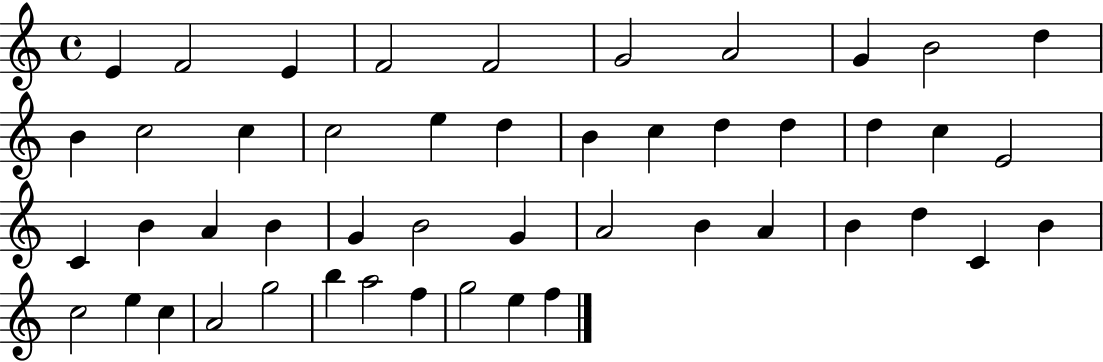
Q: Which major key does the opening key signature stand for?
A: C major